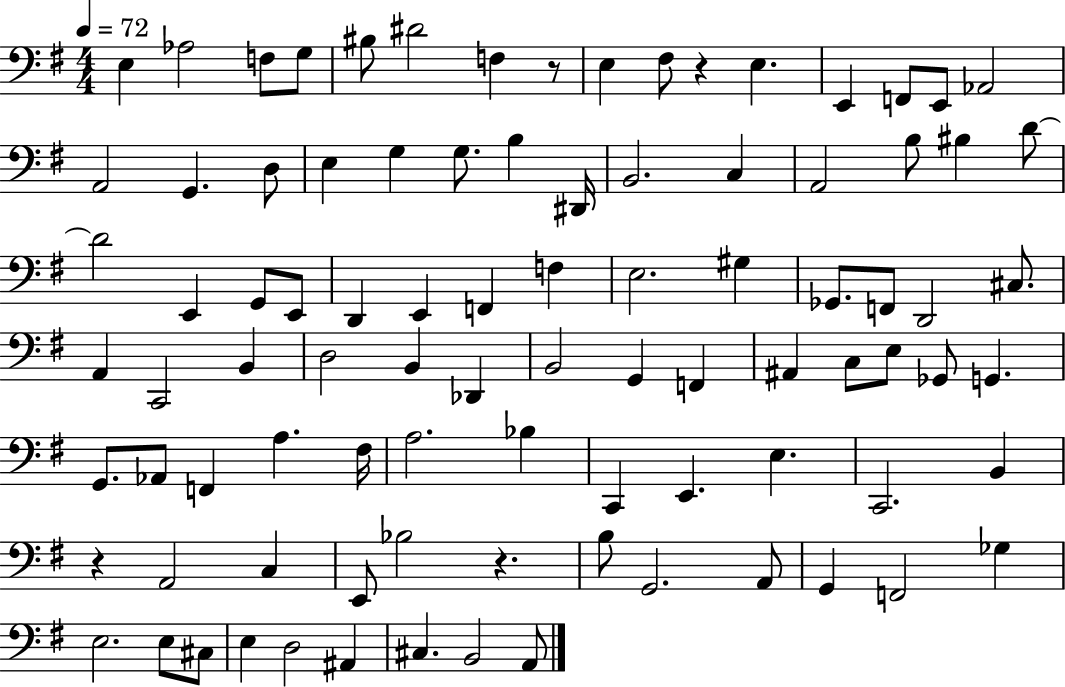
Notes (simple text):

E3/q Ab3/h F3/e G3/e B#3/e D#4/h F3/q R/e E3/q F#3/e R/q E3/q. E2/q F2/e E2/e Ab2/h A2/h G2/q. D3/e E3/q G3/q G3/e. B3/q D#2/s B2/h. C3/q A2/h B3/e B#3/q D4/e D4/h E2/q G2/e E2/e D2/q E2/q F2/q F3/q E3/h. G#3/q Gb2/e. F2/e D2/h C#3/e. A2/q C2/h B2/q D3/h B2/q Db2/q B2/h G2/q F2/q A#2/q C3/e E3/e Gb2/e G2/q. G2/e. Ab2/e F2/q A3/q. F#3/s A3/h. Bb3/q C2/q E2/q. E3/q. C2/h. B2/q R/q A2/h C3/q E2/e Bb3/h R/q. B3/e G2/h. A2/e G2/q F2/h Gb3/q E3/h. E3/e C#3/e E3/q D3/h A#2/q C#3/q. B2/h A2/e